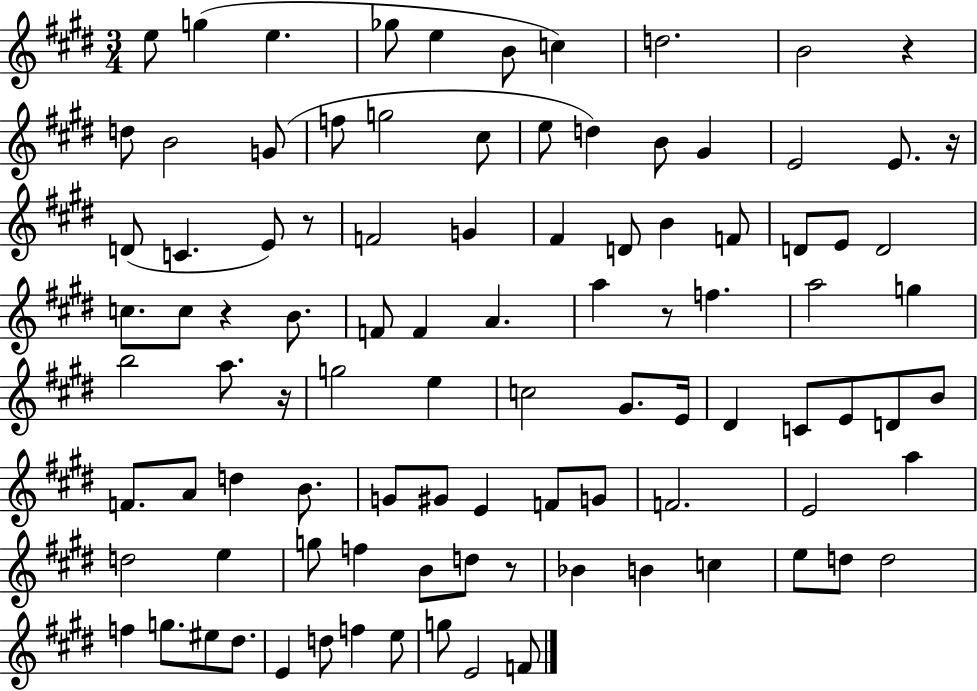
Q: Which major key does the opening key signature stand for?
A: E major